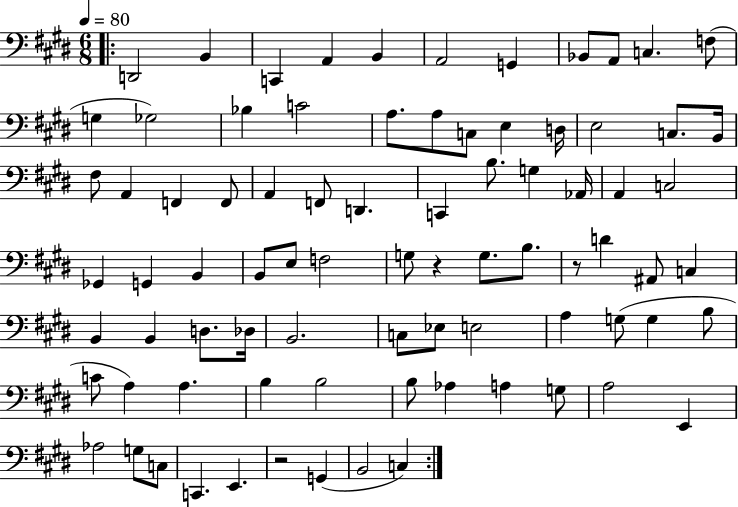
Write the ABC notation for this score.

X:1
T:
M:6/8
L:1/8
Q:1/4=80
K:E clef=bass
|: =D,,4 B,,2 | =C,,2 A,,2 B,,2 | A,,4 =G,,2 | _B,, A,, =C,3 (=F, |
=G,2 _G,4) | _B,2 =C4 | A,3/2 A, =C, E,2 =D,/2 | E,4 =C,3/2 B,,/2 |
F, A,,2 =F,,2 =F,, | A,,2 =F,, =D,,3 | =C,,2 B,3/2 =G,2 _A,,/2 | A,,2 =C,4 |
_G,,2 =G,,2 B,,2 | B,, E, =F,4 | =G, z2 =G,3/2 B,3/2 | z =D2 ^A,, =C,2 |
B,,2 B,,2 =D,3/2 _D,/2 | B,,6 | =C, _E, =E,4 | A,2 (=G, =G,2 B, |
=C A,2) A,3 | B,2 B,4 | B, _A,2 =A,2 =G, | A,4 E,,2 |
_A,4 =G, =C, | =C,,3 E,,3 | z4 (=G,,2 | B,,4 =C,2) :|